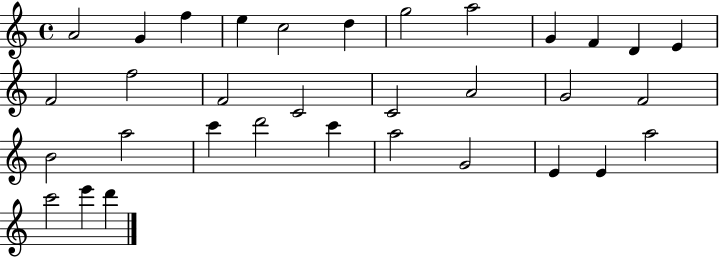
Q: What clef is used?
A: treble